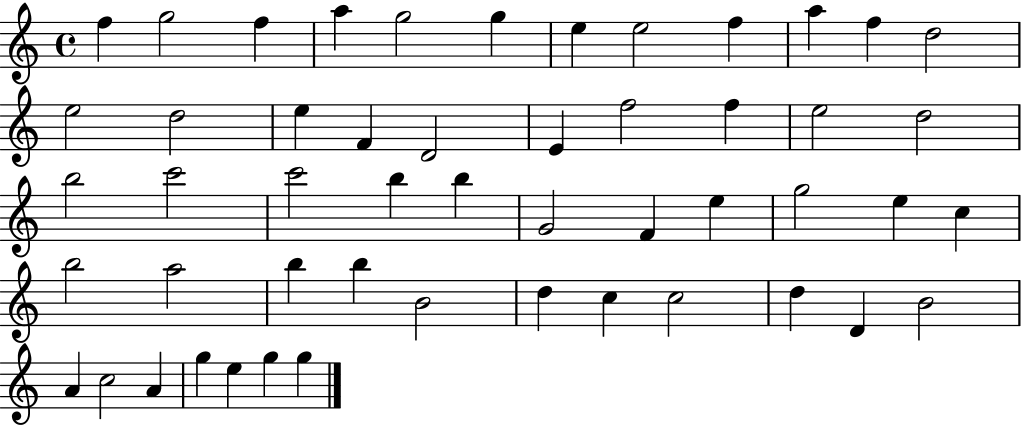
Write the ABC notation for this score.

X:1
T:
M:C
L:1/8
K:C
f2 g4 f2 | a2 g4 g2 | e2 e4 f2 | a2 f2 d4 |
e4 d4 | e2 F2 D4 | E2 f4 f2 | e4 d4 |
b4 c'4 | c'4 b2 b2 | G4 F2 e2 | g4 e2 c2 |
b4 a4 | b2 b2 B4 | d2 c2 c4 | d2 D2 B4 |
A2 c4 A2 | g2 e2 g2 g2 |]